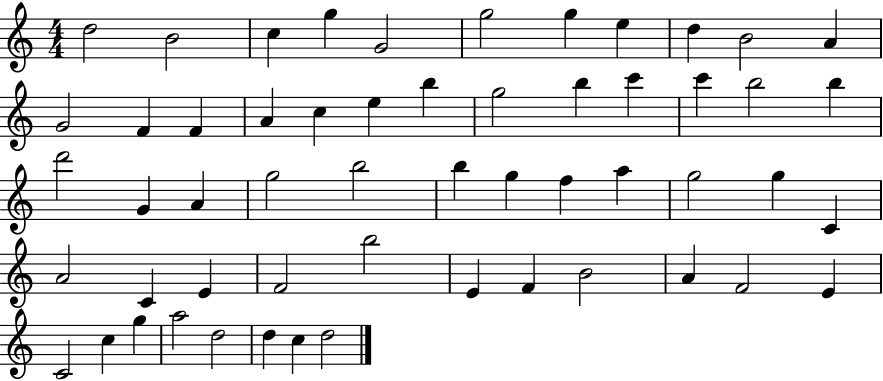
X:1
T:
M:4/4
L:1/8
K:C
d4 B4 | c2 g2 G4 | g4 g2 e2 | d2 B4 A2 |
G4 F2 F2 | A2 c2 e2 b2 | g4 b2 c'2 | c'2 b4 b2 |
d'4 G2 A2 | g4 b4 | b2 g2 f2 a2 | g4 g2 C2 |
A4 C2 E2 | F4 b4 | E2 F2 B4 | A2 F4 E2 |
C4 c2 g2 | a4 d4 | d2 c2 d4 |]